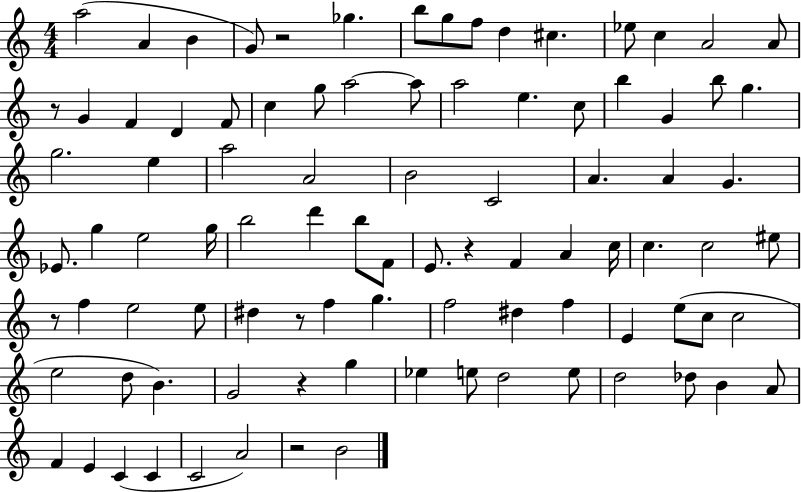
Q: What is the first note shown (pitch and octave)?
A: A5